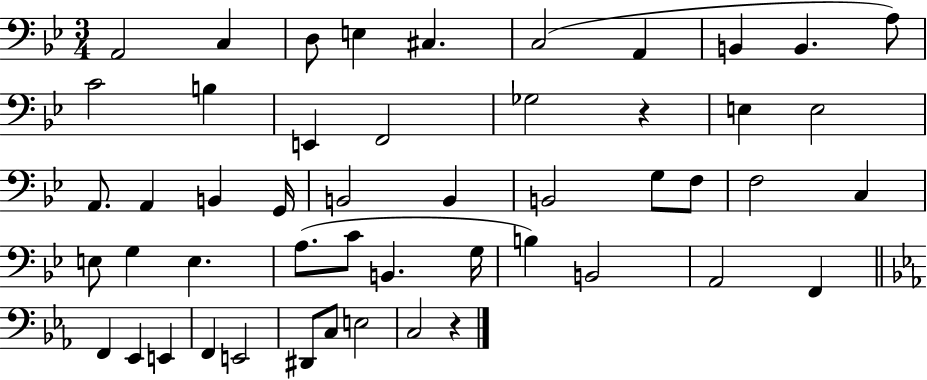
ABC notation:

X:1
T:
M:3/4
L:1/8
K:Bb clef=bass
A,,4 C,2 | D, =E,2 ^C,3 | (C,4 A,,2 | =B,,2 =B,,3 A,) |
C4 =B,2 | =E,,2 F,,4 | _G,4 z2 | =E,2 =E,4 |
A,,3/2 A,,2 =B,,2 G,,/2 | =B,,4 =B,,2 | =B,,4 G, F, | F,4 C,2 |
=E, G,2 =E,3 | (A,3/2 C =B,,3 G,/2 | =B,2) =B,,4 | A,,4 F,,2 ||
K:Eb clef=bass
F,,2 E,,2 =E,,2 | F,,2 =E,,4 | ^D,, C, =E,4 | C,4 z2 |]